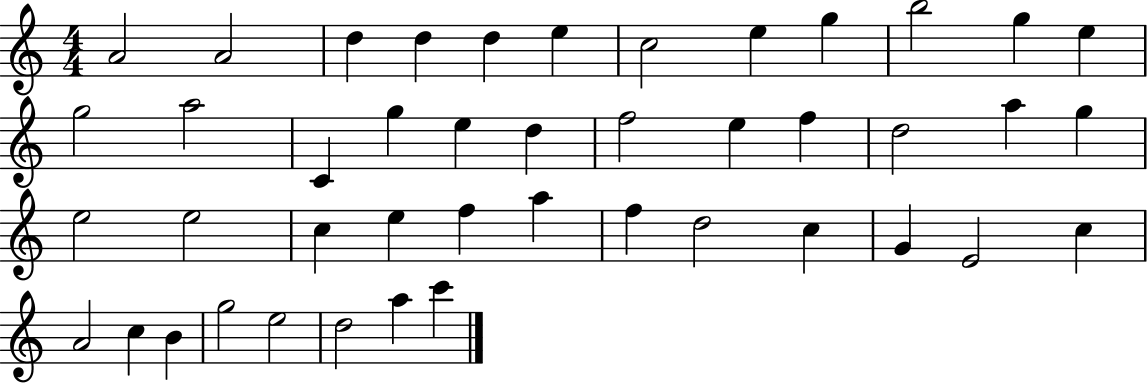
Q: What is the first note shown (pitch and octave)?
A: A4